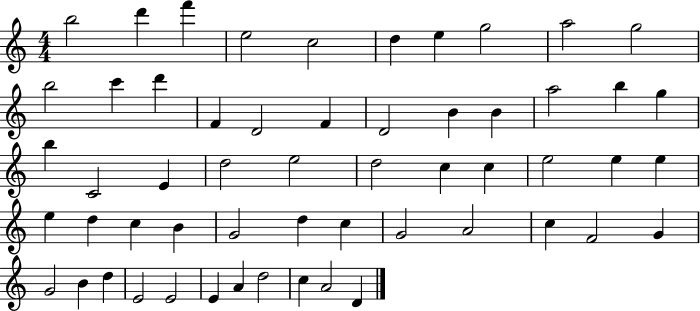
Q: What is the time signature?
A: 4/4